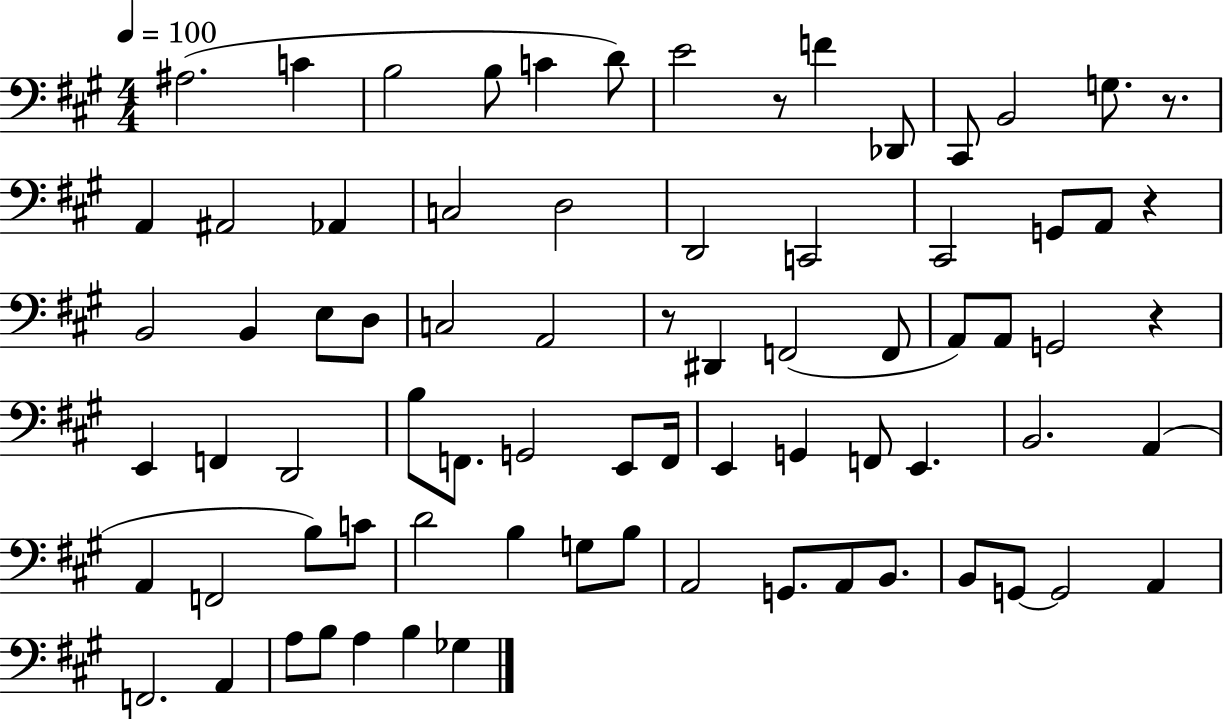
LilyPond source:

{
  \clef bass
  \numericTimeSignature
  \time 4/4
  \key a \major
  \tempo 4 = 100
  ais2.( c'4 | b2 b8 c'4 d'8) | e'2 r8 f'4 des,8 | cis,8 b,2 g8. r8. | \break a,4 ais,2 aes,4 | c2 d2 | d,2 c,2 | cis,2 g,8 a,8 r4 | \break b,2 b,4 e8 d8 | c2 a,2 | r8 dis,4 f,2( f,8 | a,8) a,8 g,2 r4 | \break e,4 f,4 d,2 | b8 f,8. g,2 e,8 f,16 | e,4 g,4 f,8 e,4. | b,2. a,4( | \break a,4 f,2 b8) c'8 | d'2 b4 g8 b8 | a,2 g,8. a,8 b,8. | b,8 g,8~ g,2 a,4 | \break f,2. a,4 | a8 b8 a4 b4 ges4 | \bar "|."
}